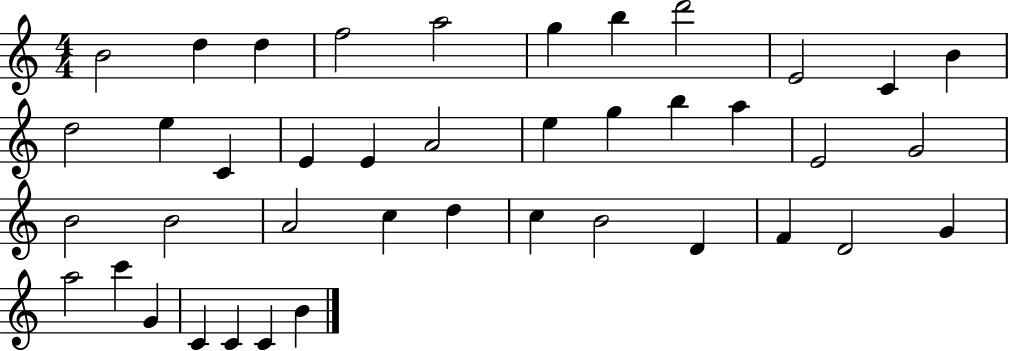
{
  \clef treble
  \numericTimeSignature
  \time 4/4
  \key c \major
  b'2 d''4 d''4 | f''2 a''2 | g''4 b''4 d'''2 | e'2 c'4 b'4 | \break d''2 e''4 c'4 | e'4 e'4 a'2 | e''4 g''4 b''4 a''4 | e'2 g'2 | \break b'2 b'2 | a'2 c''4 d''4 | c''4 b'2 d'4 | f'4 d'2 g'4 | \break a''2 c'''4 g'4 | c'4 c'4 c'4 b'4 | \bar "|."
}